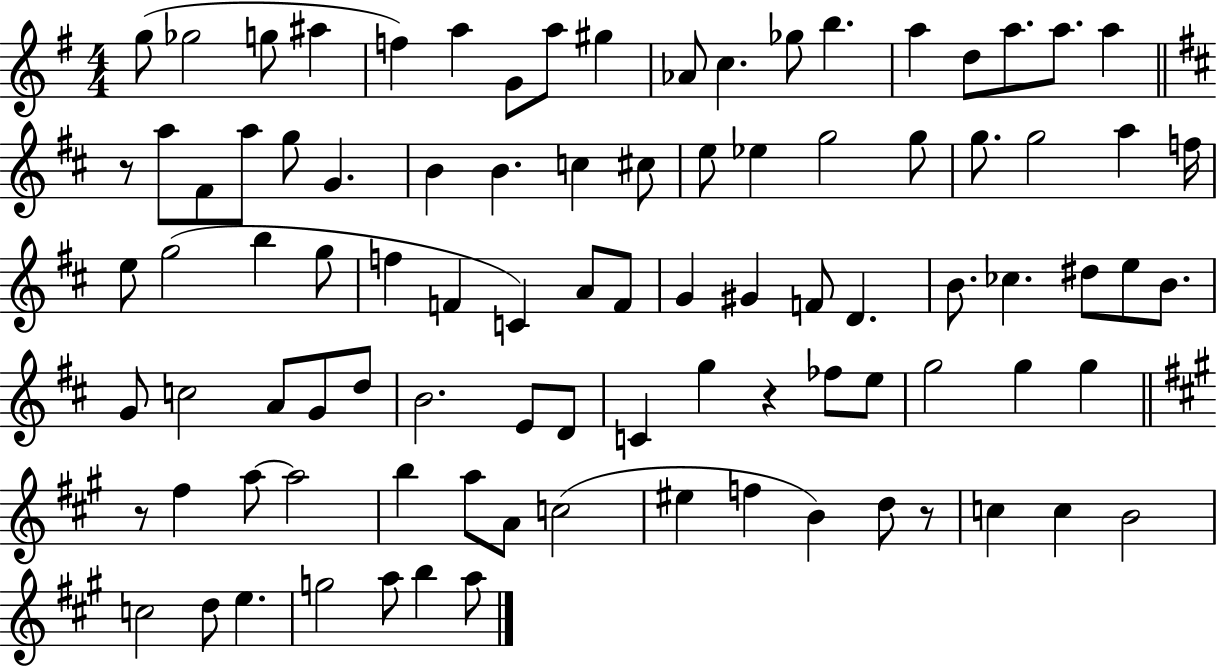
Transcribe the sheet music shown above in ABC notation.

X:1
T:
M:4/4
L:1/8
K:G
(g _g4 =g ^a2 | =f2) a2 G a ^g2 | _A c3 _g b3 | a2 d a3/2 a3/2 a2 ||
K:D
z a F a g G3 | B2 B3 =c2 ^c | e _e2 g4 g | g3/2 g4 a2 =f/2 |
e (g4 b2 g | =f2 =F2 =C2) A =F | G2 ^G2 =F D3 | B3/2 _c3 ^d e B3/2 |
G =c4 A G d | B6 E D | =C2 g2 z2 _f e | g4 g2 g2 ||
K:A
z f2 a- a4 | b2 a A (=c4 | ^e2 =f2 B2) d z | =c2 =c2 B4 |
=c4 d e3 | =g4 a b2 a |]